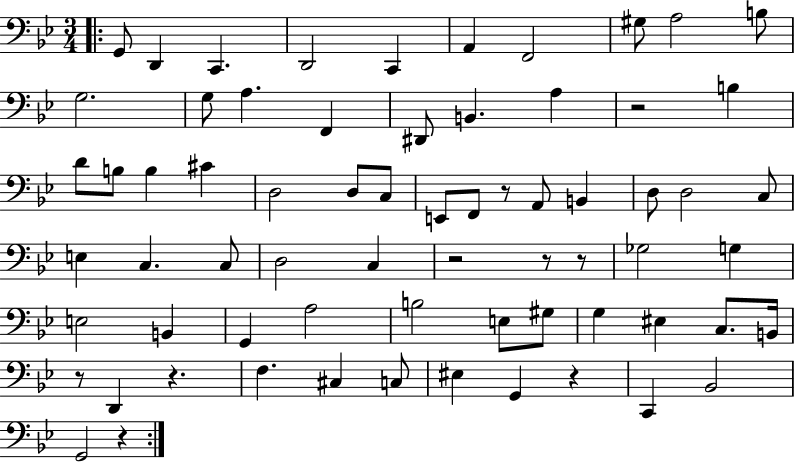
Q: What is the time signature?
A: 3/4